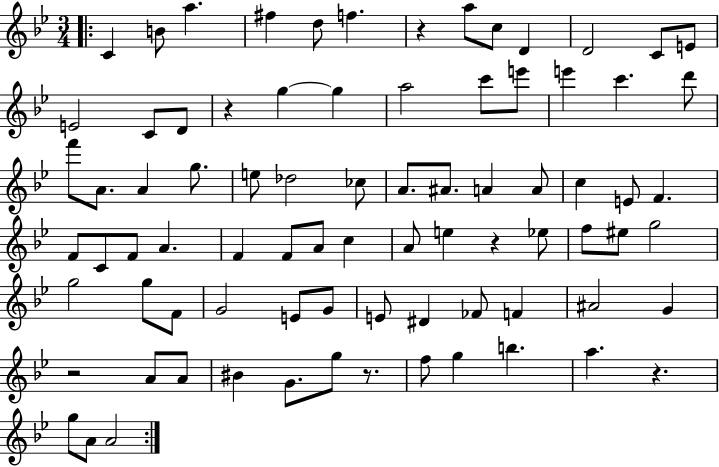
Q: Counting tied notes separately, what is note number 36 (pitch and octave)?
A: E4